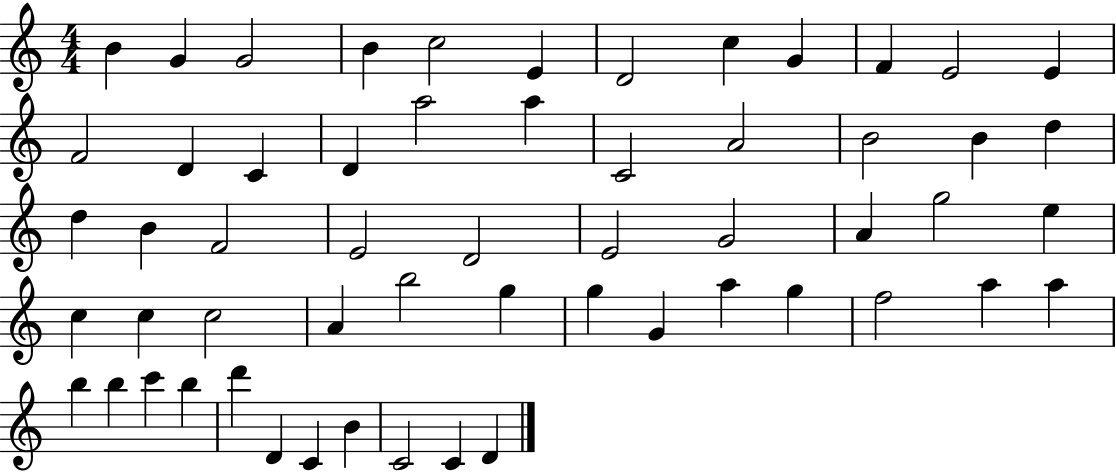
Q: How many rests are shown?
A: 0